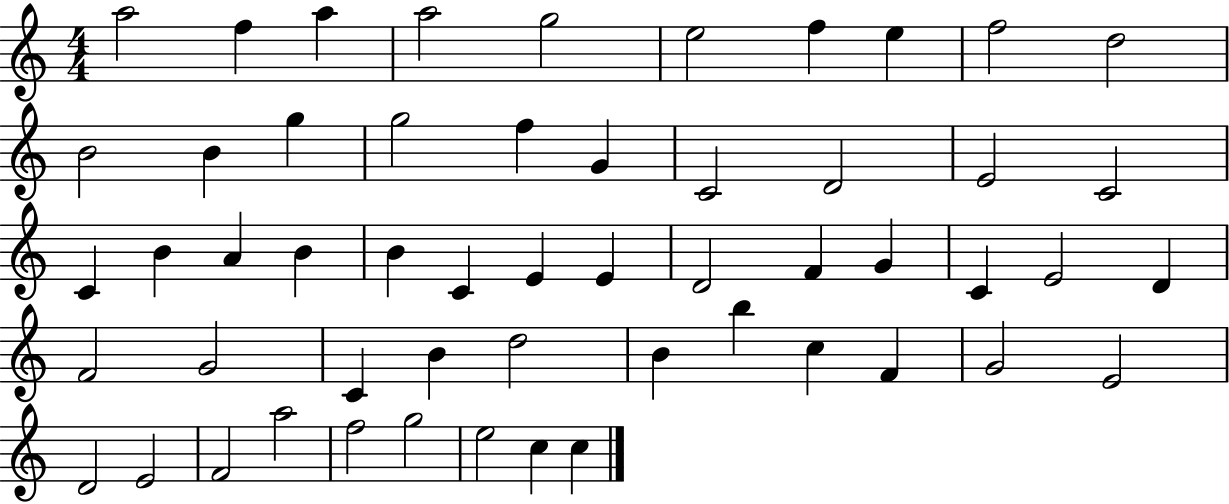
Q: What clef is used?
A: treble